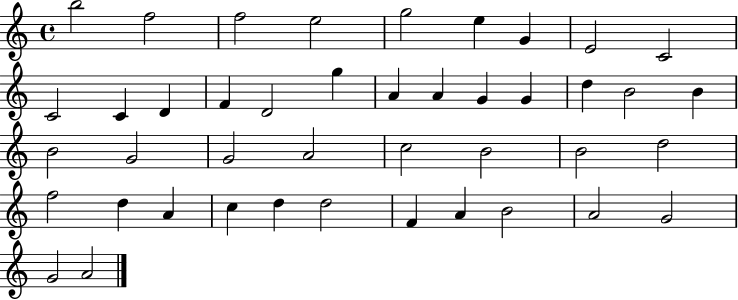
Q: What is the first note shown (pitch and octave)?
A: B5